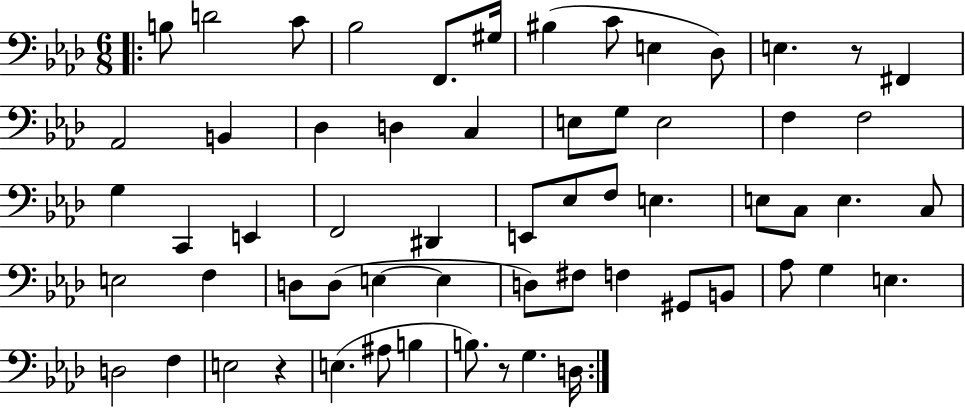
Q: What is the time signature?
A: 6/8